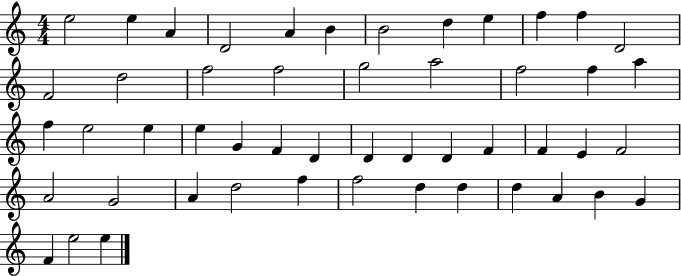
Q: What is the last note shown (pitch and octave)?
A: E5